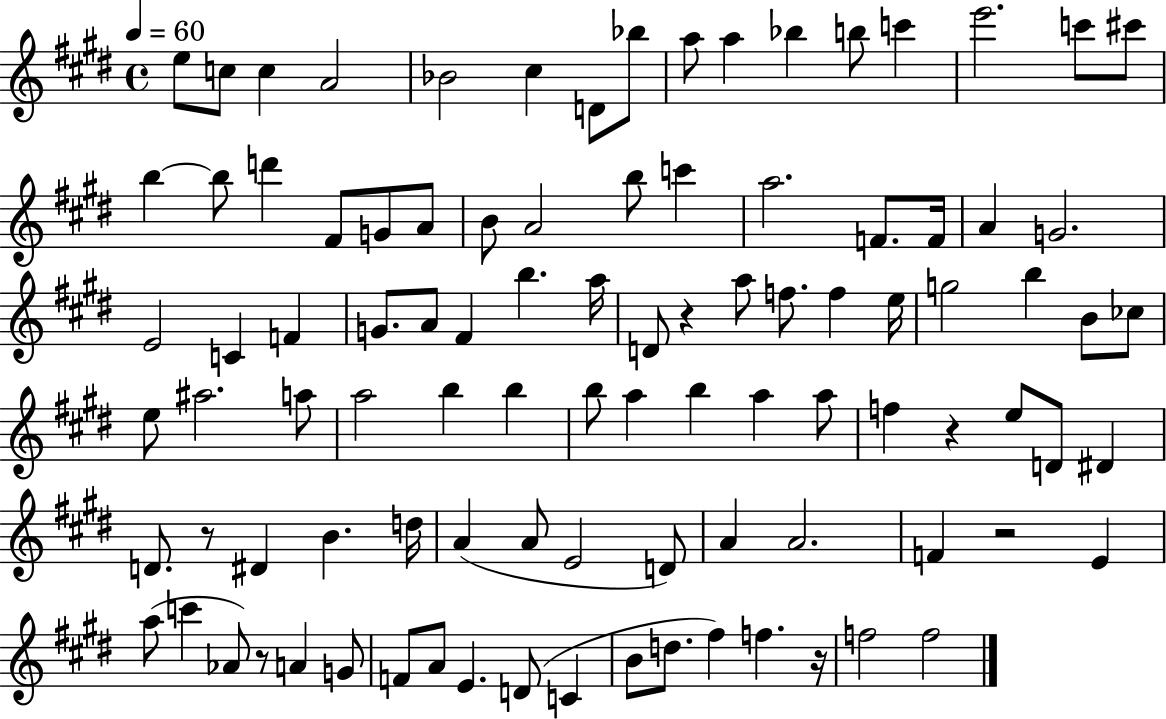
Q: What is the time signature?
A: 4/4